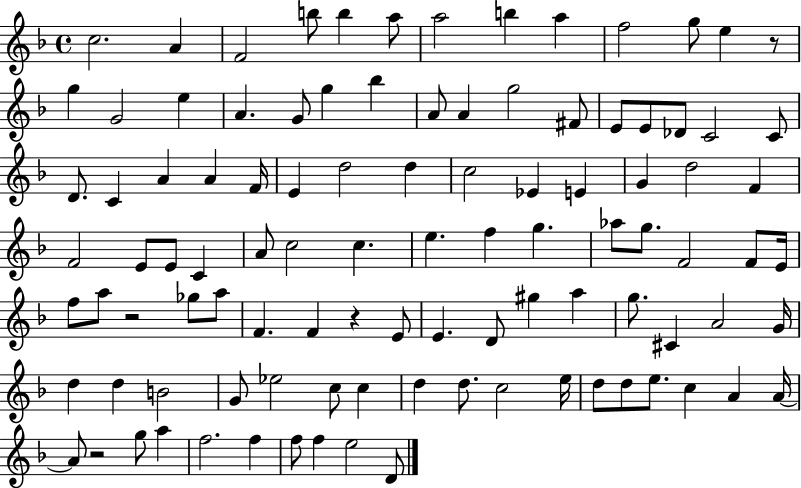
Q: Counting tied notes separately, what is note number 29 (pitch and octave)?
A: D4